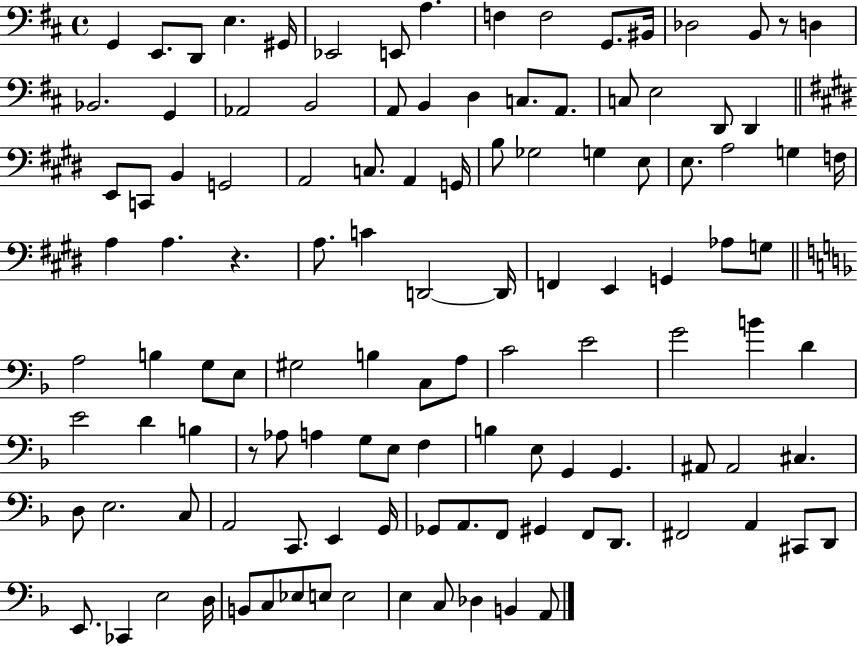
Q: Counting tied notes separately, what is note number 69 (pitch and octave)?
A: E4